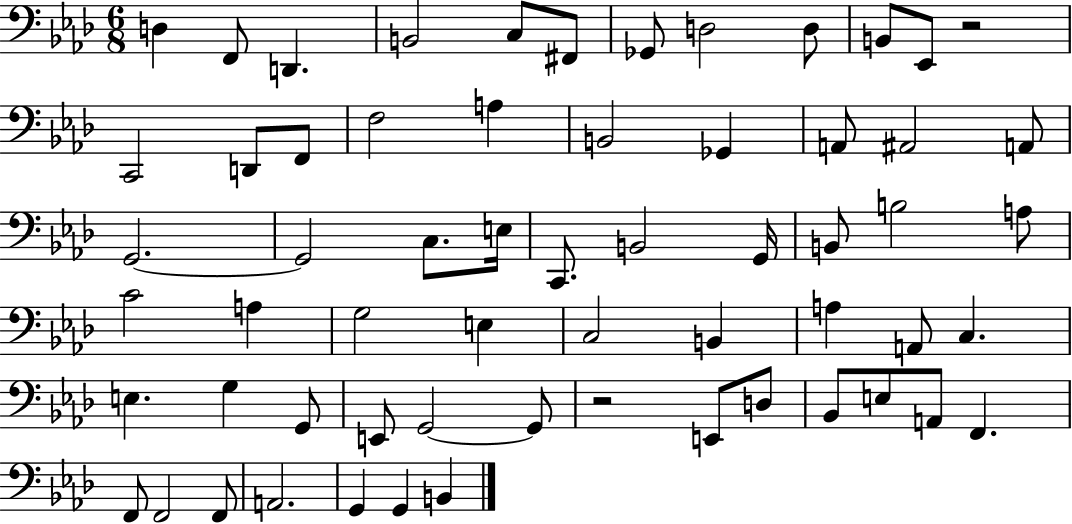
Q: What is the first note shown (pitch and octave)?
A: D3